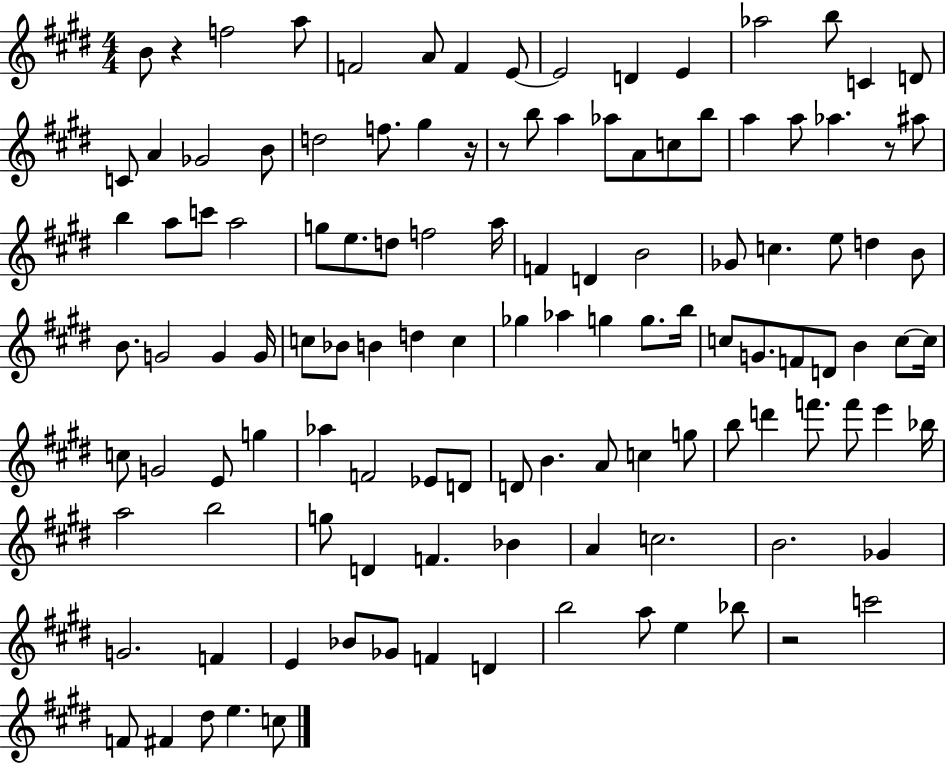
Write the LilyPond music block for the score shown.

{
  \clef treble
  \numericTimeSignature
  \time 4/4
  \key e \major
  b'8 r4 f''2 a''8 | f'2 a'8 f'4 e'8~ | e'2 d'4 e'4 | aes''2 b''8 c'4 d'8 | \break c'8 a'4 ges'2 b'8 | d''2 f''8. gis''4 r16 | r8 b''8 a''4 aes''8 a'8 c''8 b''8 | a''4 a''8 aes''4. r8 ais''8 | \break b''4 a''8 c'''8 a''2 | g''8 e''8. d''8 f''2 a''16 | f'4 d'4 b'2 | ges'8 c''4. e''8 d''4 b'8 | \break b'8. g'2 g'4 g'16 | c''8 bes'8 b'4 d''4 c''4 | ges''4 aes''4 g''4 g''8. b''16 | c''8 g'8. f'8 d'8 b'4 c''8~ c''16 | \break c''8 g'2 e'8 g''4 | aes''4 f'2 ees'8 d'8 | d'8 b'4. a'8 c''4 g''8 | b''8 d'''4 f'''8. f'''8 e'''4 bes''16 | \break a''2 b''2 | g''8 d'4 f'4. bes'4 | a'4 c''2. | b'2. ges'4 | \break g'2. f'4 | e'4 bes'8 ges'8 f'4 d'4 | b''2 a''8 e''4 bes''8 | r2 c'''2 | \break f'8 fis'4 dis''8 e''4. c''8 | \bar "|."
}